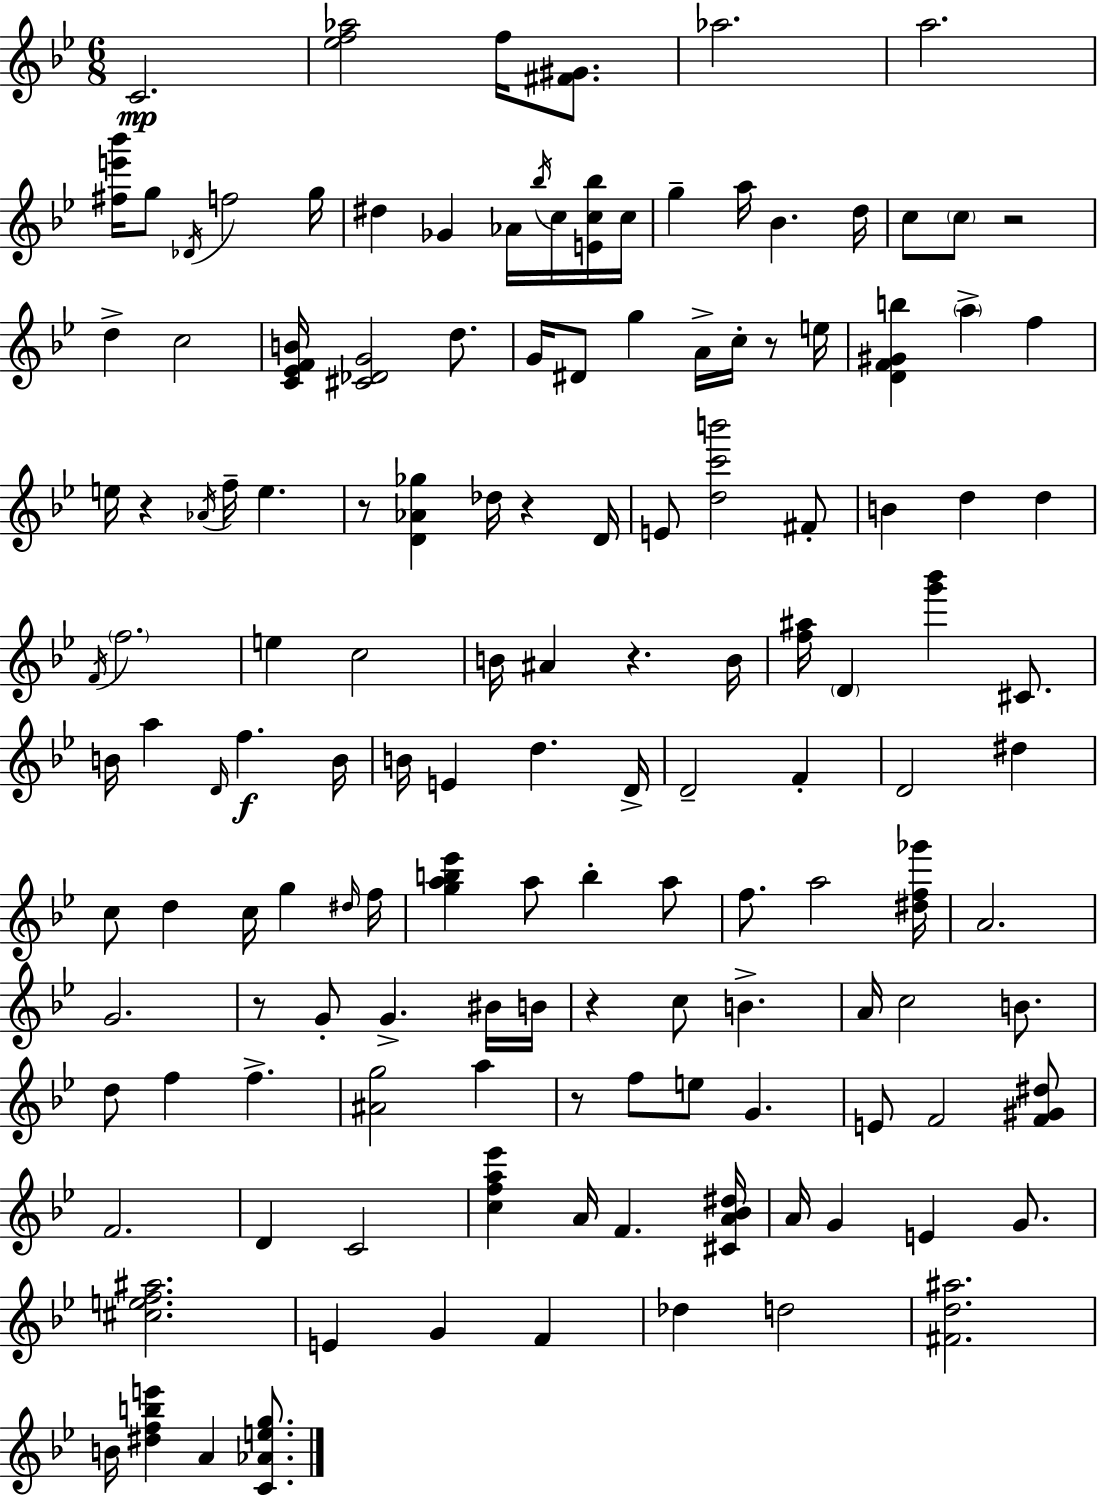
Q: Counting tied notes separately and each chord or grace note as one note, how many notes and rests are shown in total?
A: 141